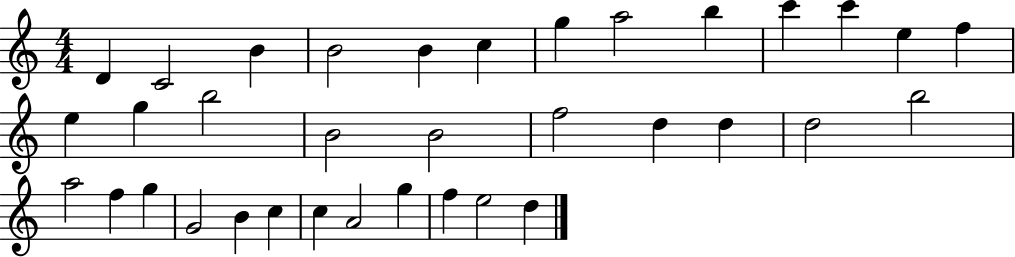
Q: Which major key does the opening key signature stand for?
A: C major